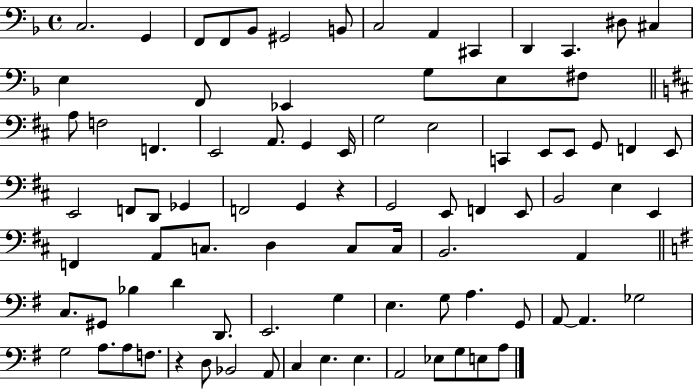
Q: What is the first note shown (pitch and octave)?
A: C3